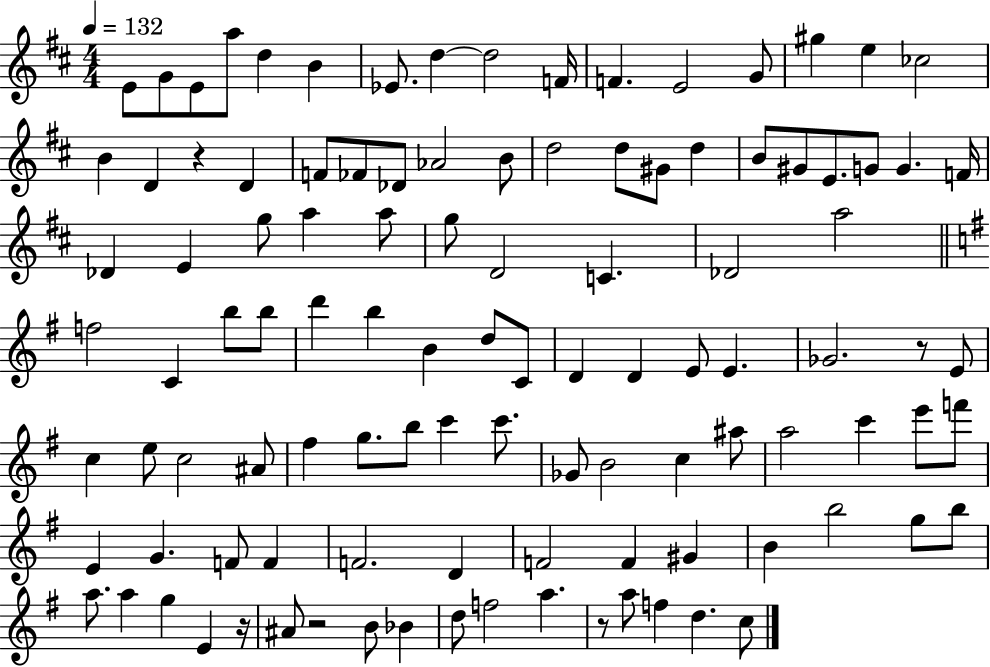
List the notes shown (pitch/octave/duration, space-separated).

E4/e G4/e E4/e A5/e D5/q B4/q Eb4/e. D5/q D5/h F4/s F4/q. E4/h G4/e G#5/q E5/q Cb5/h B4/q D4/q R/q D4/q F4/e Fb4/e Db4/e Ab4/h B4/e D5/h D5/e G#4/e D5/q B4/e G#4/e E4/e. G4/e G4/q. F4/s Db4/q E4/q G5/e A5/q A5/e G5/e D4/h C4/q. Db4/h A5/h F5/h C4/q B5/e B5/e D6/q B5/q B4/q D5/e C4/e D4/q D4/q E4/e E4/q. Gb4/h. R/e E4/e C5/q E5/e C5/h A#4/e F#5/q G5/e. B5/e C6/q C6/e. Gb4/e B4/h C5/q A#5/e A5/h C6/q E6/e F6/e E4/q G4/q. F4/e F4/q F4/h. D4/q F4/h F4/q G#4/q B4/q B5/h G5/e B5/e A5/e. A5/q G5/q E4/q R/s A#4/e R/h B4/e Bb4/q D5/e F5/h A5/q. R/e A5/e F5/q D5/q. C5/e